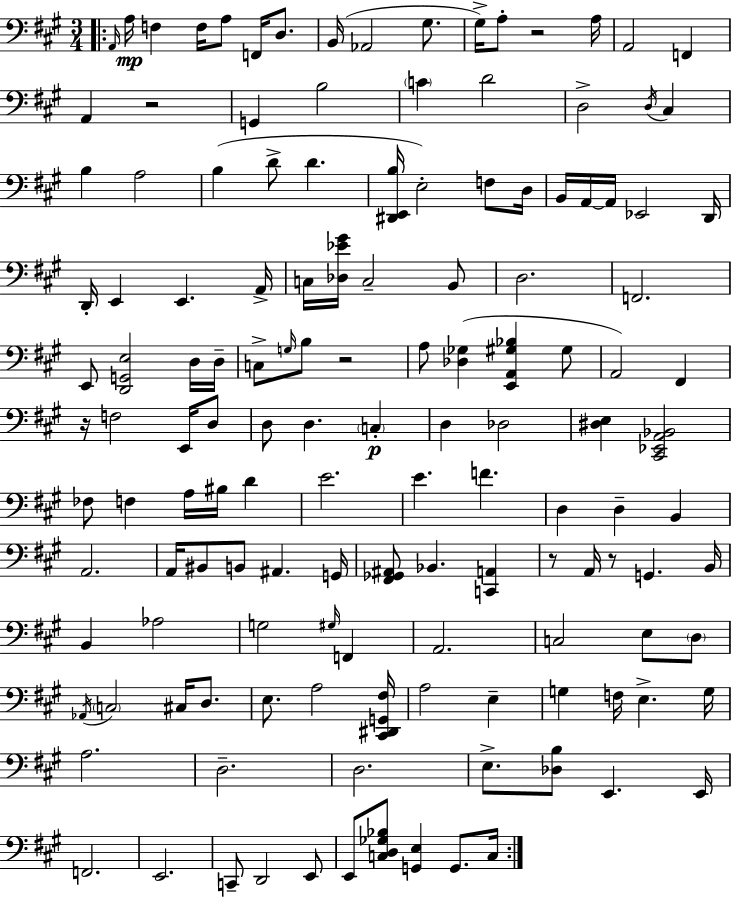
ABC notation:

X:1
T:
M:3/4
L:1/8
K:A clef=bass
|: {A,,/2} !mp!A,/2 =F,2 =F,/2 A, =F,,/2 D,3/2 | (B,,/2 _A,,4 G,3/2 | !accent!G,/2) .A, z4 A,/2 | A,,4 =F,,2 |
A,,2 z4 | =G,,2 B,4 | =C2 D4 | !accent!D,4 {/D,/2} C,2 |
B,2 A,4 | (B,2 !accent!D D3 | [^D,,E,,B,]/2 .E,4) =F, =D,/2 | B,,/2 A,,/2- A,,/2 _E,,4 D,,/2 |
.D,,/2 E,,2 E,,3 !accent!A,,/2 | =C,/2 [_D,_EG]/2 !tenuto!=C,4 B,, | D,6 | =F,,6 |
E,, [D,,=G,,E,]4 D,/2 !tenuto!D,/2 | !accent!=C, {=G,/2} B, z4 | A, ([_D,_G,]2 [E,,A,,^G,_B,]2 ^G, | A,,4) F,,2 |
z/2 =F,4 E,,/2 D, | D, D,3 !p!.=C,2 | D,2 _D,4 | [^D,E,]2 [C,,_E,,A,,_B,,]4 |
_F, =F,2 A,/2 ^B,/2 D2 | E6 | E3 =F3 | D,2 !tenuto!D,2 B,,2 |
A,,6 | A,,/2 ^B,, =B,, ^A,,3 =G,,/2 | [F,,_G,,^A,,] _B,,3 [=C,,=A,,]2 | z A,,/2 z =G,,3 B,,/2 |
B,,2 _A,4 | =G,4 {^G,/2} =F,,2 | A,,6 | =C,4 E, D, |
{/_A,,/2} =C,4 ^C,/2 D,3/2 | E,3/2 A,4 [C,,^D,,=G,,F,]/2 | A,4 !tenuto!E,2 | =G,2 =F,/2 !accent!E,3 =G,/2 |
A,6 | !tenuto!D,6 | D,6 | !accent!E,3/2 [_D,B,] E,,3 E,,/2 |
=F,,6 | E,,6 | !tenuto!=C,, D,,4 E,, | E,, [=C,D,_G,_B,] [=G,,E,]2 =G,,3/2 =C,/2 :|